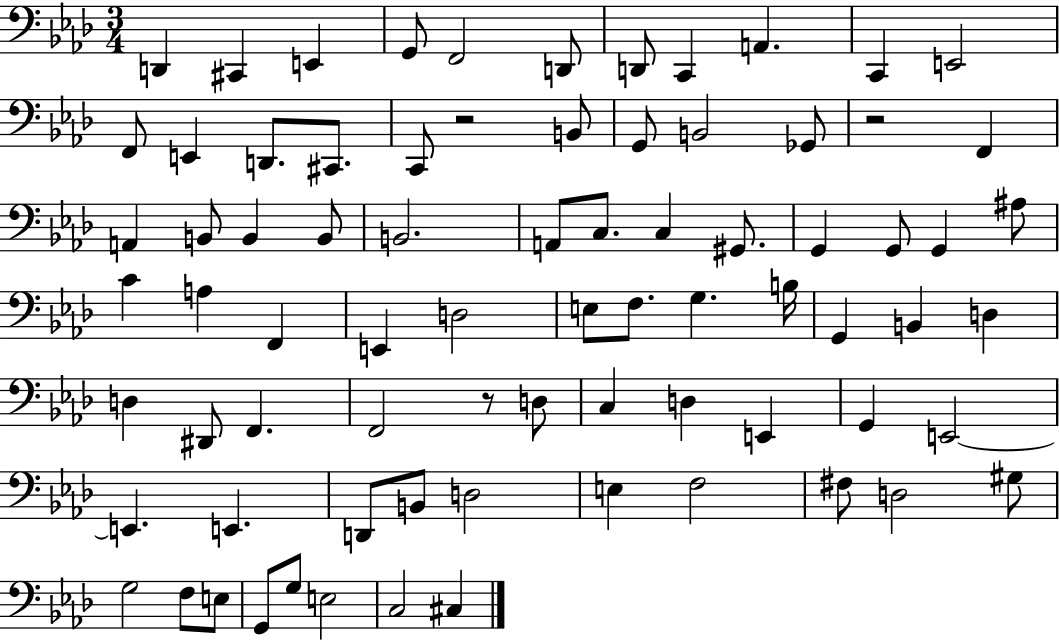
{
  \clef bass
  \numericTimeSignature
  \time 3/4
  \key aes \major
  d,4 cis,4 e,4 | g,8 f,2 d,8 | d,8 c,4 a,4. | c,4 e,2 | \break f,8 e,4 d,8. cis,8. | c,8 r2 b,8 | g,8 b,2 ges,8 | r2 f,4 | \break a,4 b,8 b,4 b,8 | b,2. | a,8 c8. c4 gis,8. | g,4 g,8 g,4 ais8 | \break c'4 a4 f,4 | e,4 d2 | e8 f8. g4. b16 | g,4 b,4 d4 | \break d4 dis,8 f,4. | f,2 r8 d8 | c4 d4 e,4 | g,4 e,2~ | \break e,4. e,4. | d,8 b,8 d2 | e4 f2 | fis8 d2 gis8 | \break g2 f8 e8 | g,8 g8 e2 | c2 cis4 | \bar "|."
}